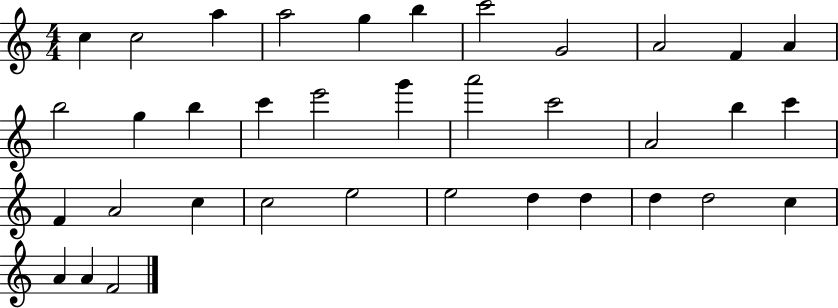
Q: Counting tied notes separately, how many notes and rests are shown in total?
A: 36